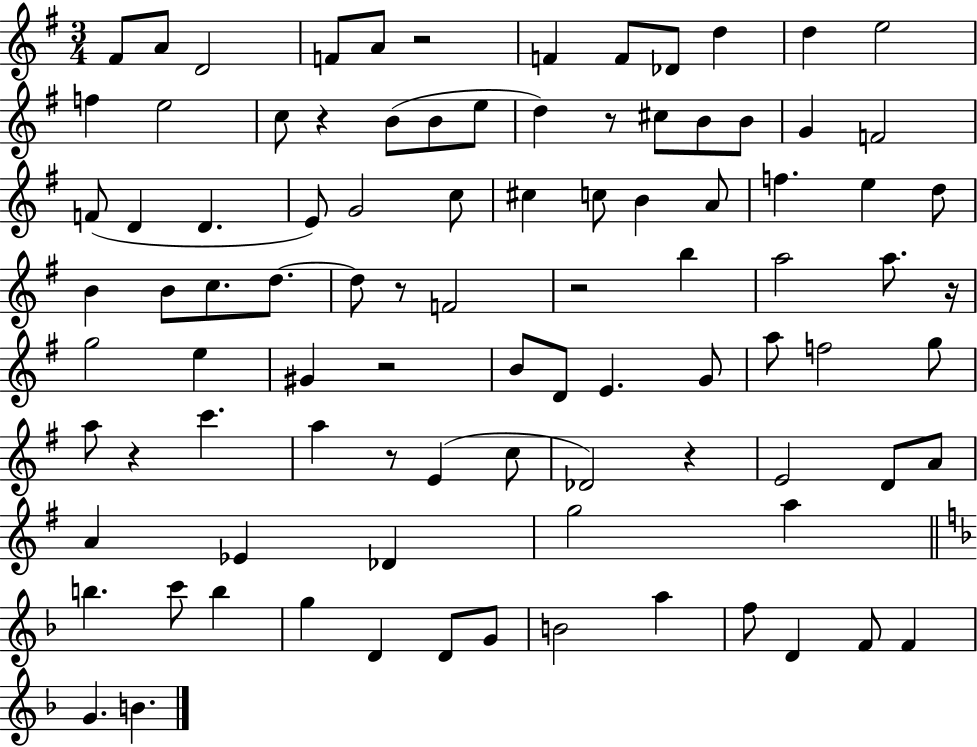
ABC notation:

X:1
T:
M:3/4
L:1/8
K:G
F A D4 | =F A z4 | =F2 =F _D =d2 | d2 e4 |
=f2 e4 | c z2 (B B e | d2) z ^c B B | G2 =F4 |
(=F D2 D3 | E) G4 c | ^c2 =c B2 A | =f3 e2 d |
B2 B c3/2 d3/2- | d z =F4 | z4 b2 | a4 a3/2 z/2 |
g4 e2 | ^G2 z4 | B D E3 G | a =f4 g |
a z2 c'3 | a2 z (E2 c | _D4) z2 | E4 D A |
A2 _E2 _D2 | g4 a2 ||
K:F
=b3 c' =b2 | g2 D2 D G | =B4 a2 | f D2 F F2 |
G3 =B3 |]